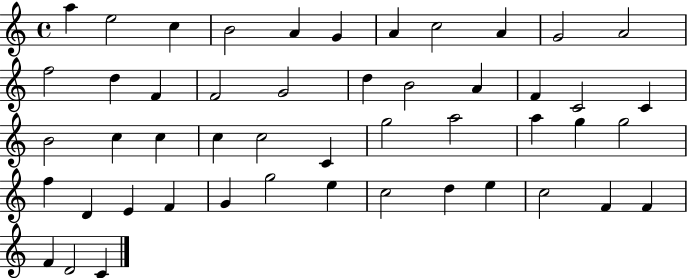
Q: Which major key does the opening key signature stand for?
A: C major